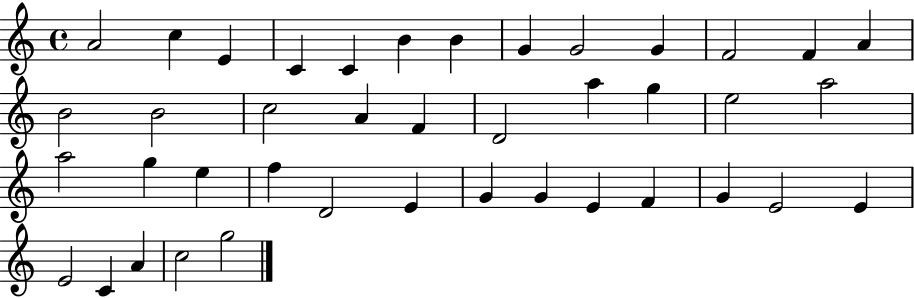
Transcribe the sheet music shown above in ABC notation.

X:1
T:
M:C
L:1/8
K:C
A4 c2 E2 | C2 C2 B2 B2 | G2 G4 G2 | F4 F2 A2 |
B4 B4 | c4 A2 F2 | D4 a2 g2 | e4 a4 |
a4 g2 e2 | f2 D4 E2 | G2 G2 E2 F2 | G2 E4 E2 |
E4 C2 A2 | c4 g4 |]